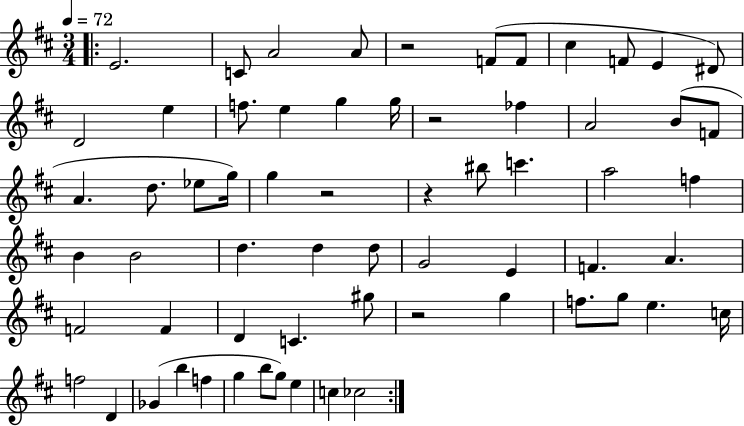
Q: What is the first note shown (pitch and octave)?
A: E4